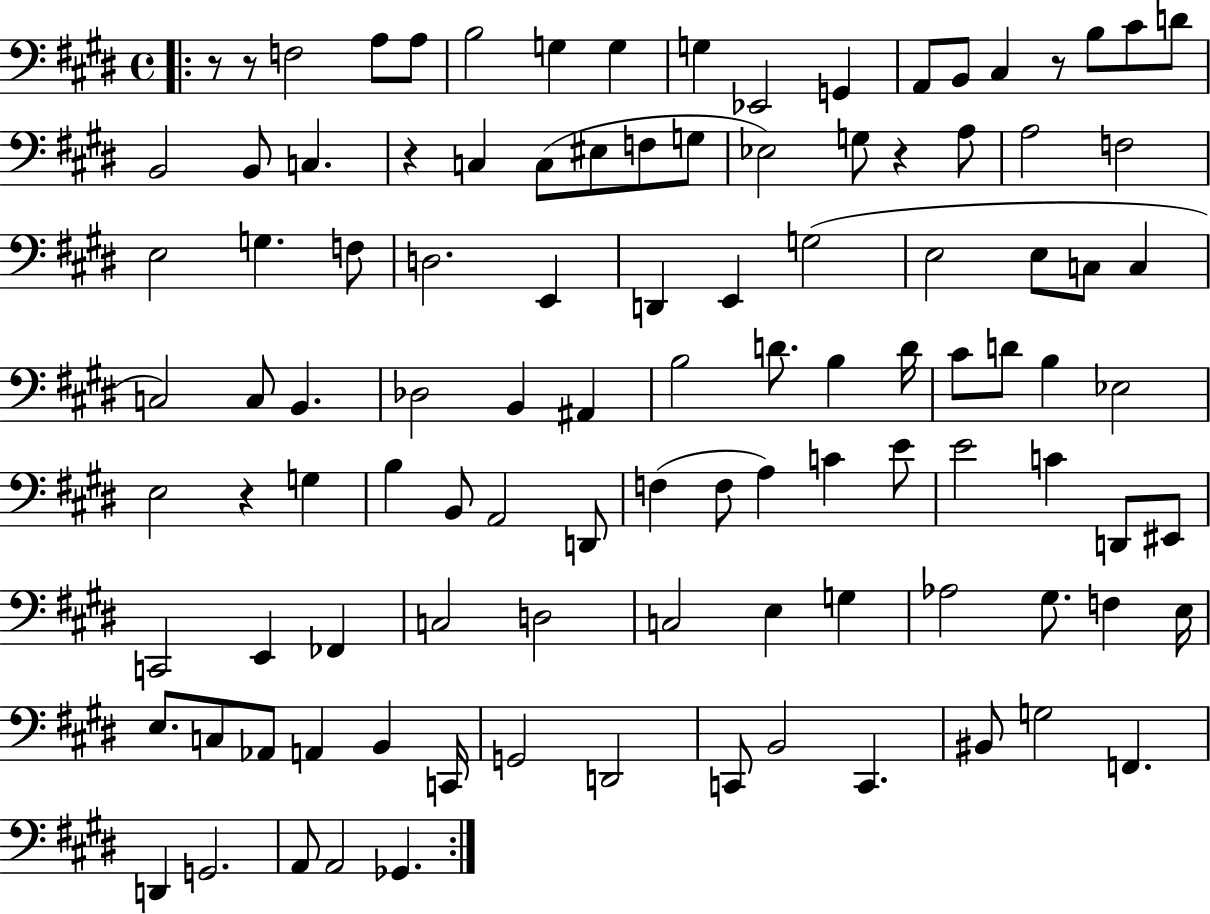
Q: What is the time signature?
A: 4/4